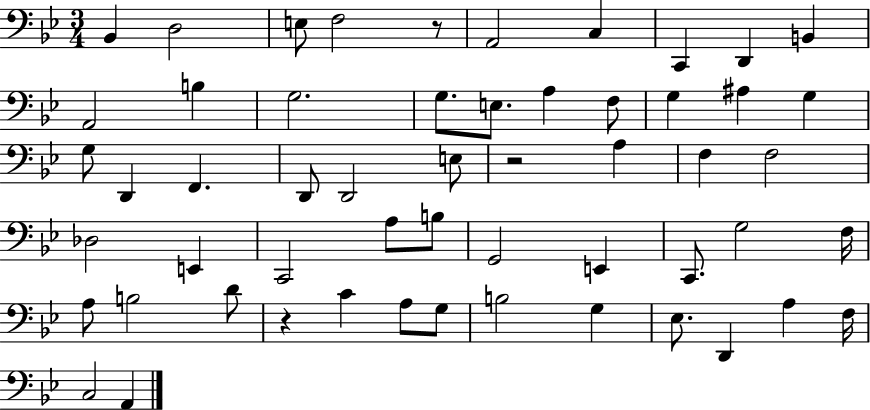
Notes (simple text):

Bb2/q D3/h E3/e F3/h R/e A2/h C3/q C2/q D2/q B2/q A2/h B3/q G3/h. G3/e. E3/e. A3/q F3/e G3/q A#3/q G3/q G3/e D2/q F2/q. D2/e D2/h E3/e R/h A3/q F3/q F3/h Db3/h E2/q C2/h A3/e B3/e G2/h E2/q C2/e. G3/h F3/s A3/e B3/h D4/e R/q C4/q A3/e G3/e B3/h G3/q Eb3/e. D2/q A3/q F3/s C3/h A2/q